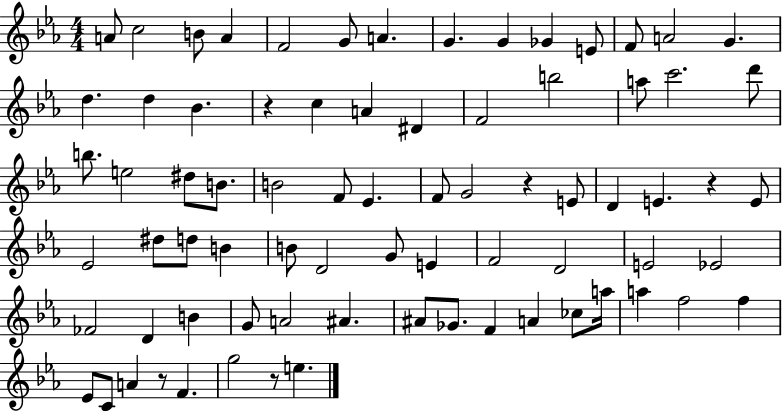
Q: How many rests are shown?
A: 5